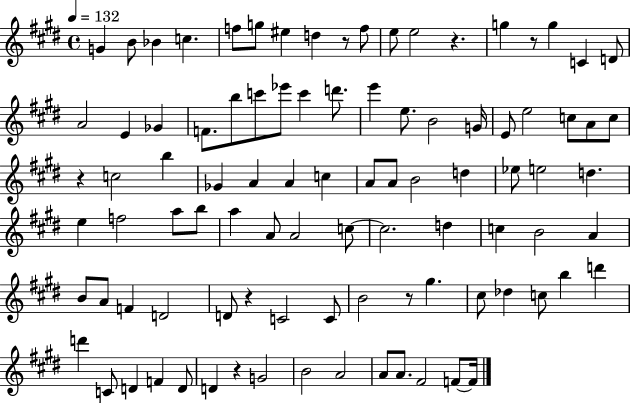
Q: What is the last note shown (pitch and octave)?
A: F4